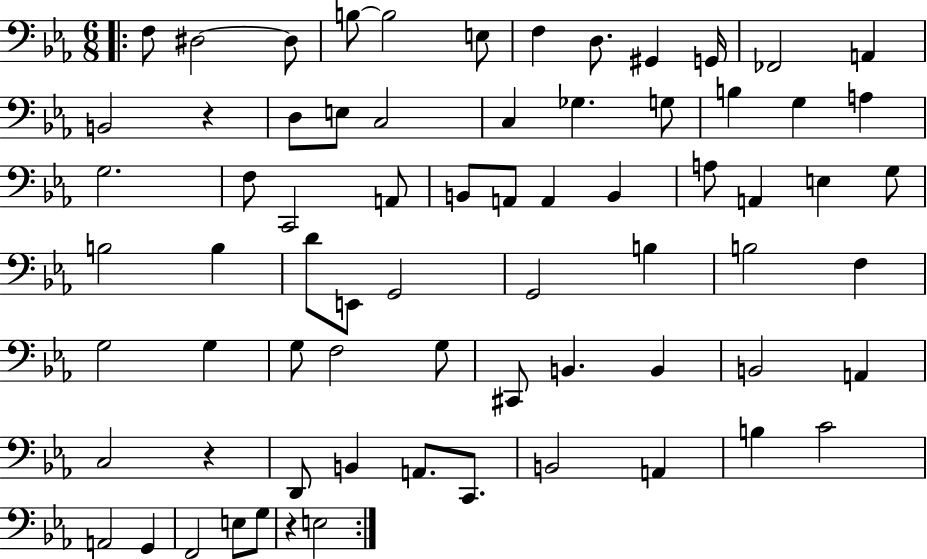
X:1
T:
M:6/8
L:1/8
K:Eb clef=bass
|: F, ^D,4- ^D, | =B,- =B,4 =E, | F,2 D,3/2 ^G,,2 =G,,/2 | _F,,4 =A,,2 |
=B,,4 z2 | D, =E, C,4 | C,2 _G,3 =G, | =B,2 G,2 =A,2 |
G,6 | F, C,,4 =A,, | =B,, =A,, =A,,2 =B,,2 | =A, =A,,2 =E,2 G, |
=B,4 =B,2 | D =E,, G,,4 | G,,4 =B,2 | =B,4 F,2 |
G,4 G,2 | G, F,4 G, | ^C,, =B,,3 =B,,2 | =B,,4 =A,,2 |
C,4 z2 | D,, =B,,2 =A,,3/2 C,,3/2 | =B,,4 =A,,2 | =B,2 C4 |
=A,,4 G,,2 | F,,4 =E, G, | z2 =E,4 :|